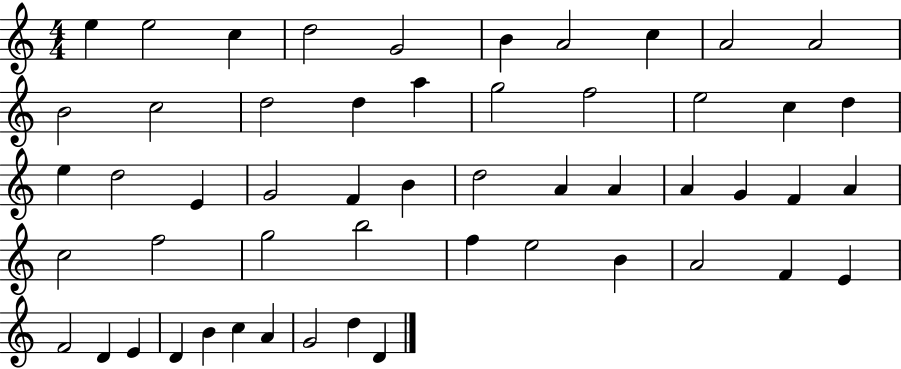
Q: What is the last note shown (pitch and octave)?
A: D4